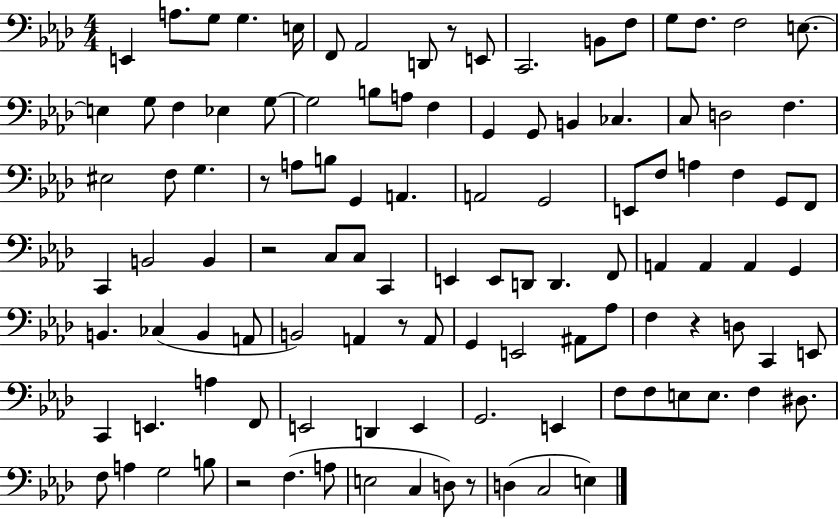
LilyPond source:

{
  \clef bass
  \numericTimeSignature
  \time 4/4
  \key aes \major
  e,4 a8. g8 g4. e16 | f,8 aes,2 d,8 r8 e,8 | c,2. b,8 f8 | g8 f8. f2 e8.~ | \break e4 g8 f4 ees4 g8~ | g2 b8 a8 f4 | g,4 g,8 b,4 ces4. | c8 d2 f4. | \break eis2 f8 g4. | r8 a8 b8 g,4 a,4. | a,2 g,2 | e,8 f8 a4 f4 g,8 f,8 | \break c,4 b,2 b,4 | r2 c8 c8 c,4 | e,4 e,8 d,8 d,4. f,8 | a,4 a,4 a,4 g,4 | \break b,4. ces4( b,4 a,8 | b,2) a,4 r8 a,8 | g,4 e,2 ais,8 aes8 | f4 r4 d8 c,4 e,8 | \break c,4 e,4. a4 f,8 | e,2 d,4 e,4 | g,2. e,4 | f8 f8 e8 e8. f4 dis8. | \break f8 a4 g2 b8 | r2 f4.( a8 | e2 c4 d8) r8 | d4( c2 e4) | \break \bar "|."
}